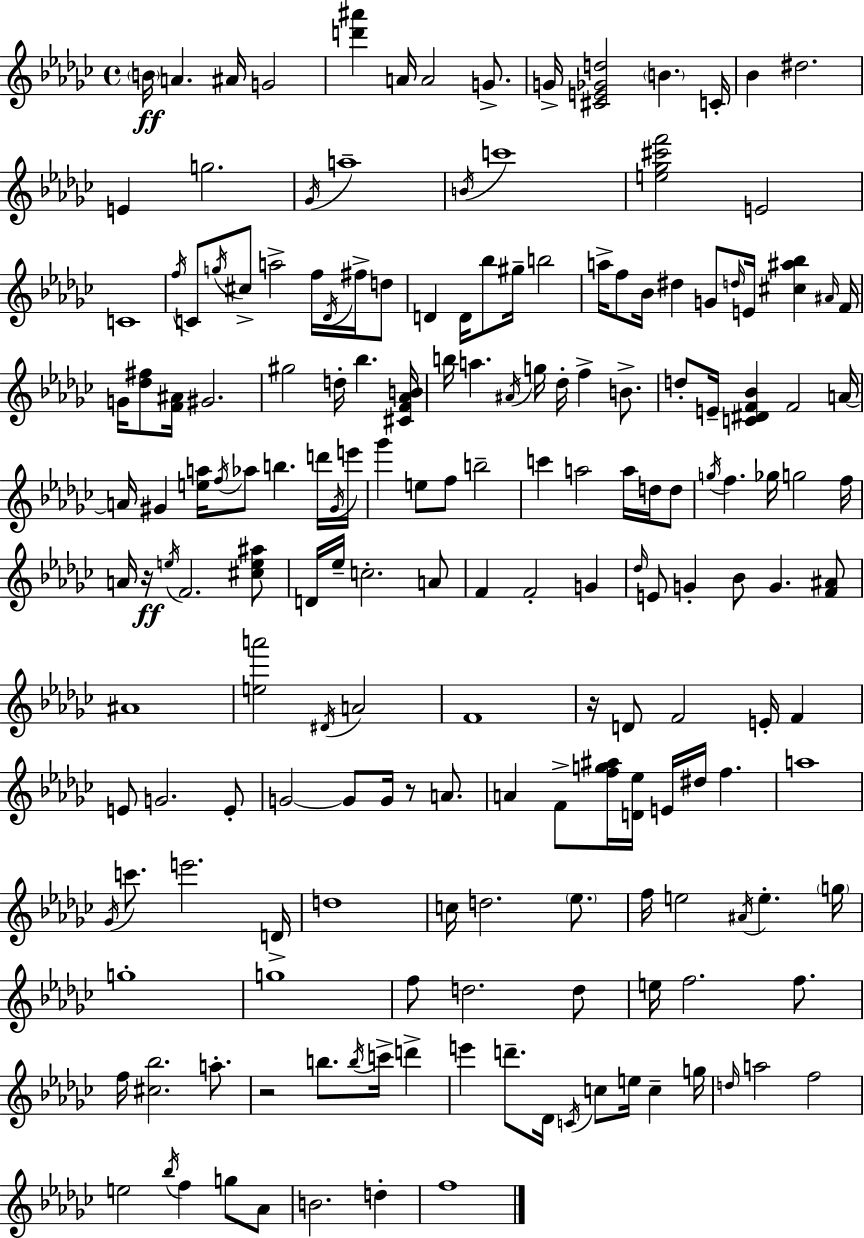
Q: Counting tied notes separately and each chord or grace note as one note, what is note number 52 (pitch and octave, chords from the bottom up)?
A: G#5